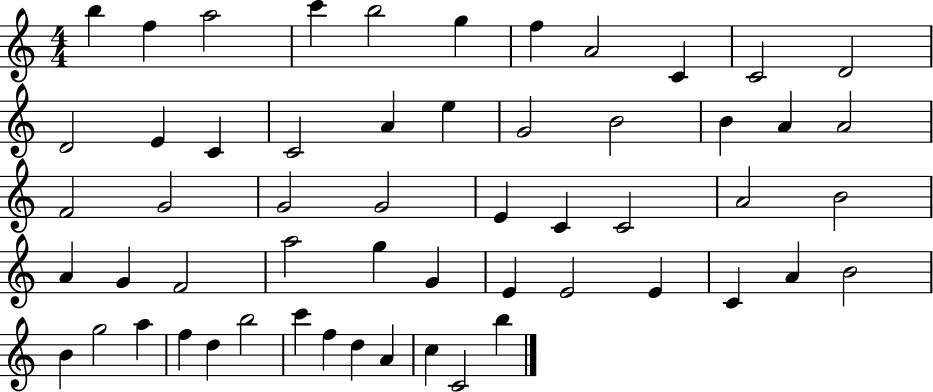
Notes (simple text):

B5/q F5/q A5/h C6/q B5/h G5/q F5/q A4/h C4/q C4/h D4/h D4/h E4/q C4/q C4/h A4/q E5/q G4/h B4/h B4/q A4/q A4/h F4/h G4/h G4/h G4/h E4/q C4/q C4/h A4/h B4/h A4/q G4/q F4/h A5/h G5/q G4/q E4/q E4/h E4/q C4/q A4/q B4/h B4/q G5/h A5/q F5/q D5/q B5/h C6/q F5/q D5/q A4/q C5/q C4/h B5/q